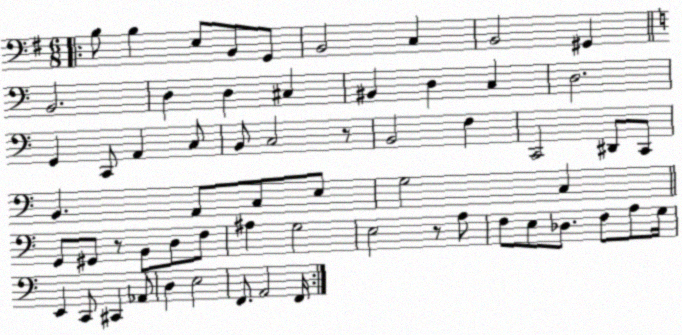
X:1
T:
M:6/8
L:1/8
K:G clef=bass
|: B, B,2 E, B,, G,, | B,,4 C,2 | B,,4 ^G,,2 ||
K:C clef=bass
B,,6 | D,2 D,2 ^C,2 | ^B,,2 D,2 C,2 | D,6 |
G,,2 C,, A,,2 C, | B,, C,4 z | B,,4 F,2 | C,,4 ^D,, C,, |
B,,3 A,, C, E, | G,4 C,2 ||
K:Am clef=bass
G,, ^G,, z B,, D, F, | ^A,2 G,4 | E,4 z A, | F, E, _D,3/2 F, A, G,/2 |
E,,2 C,, ^C,,2 _A,, | D,2 E,4 | F,,3/2 A,,4 F,,/2 :|